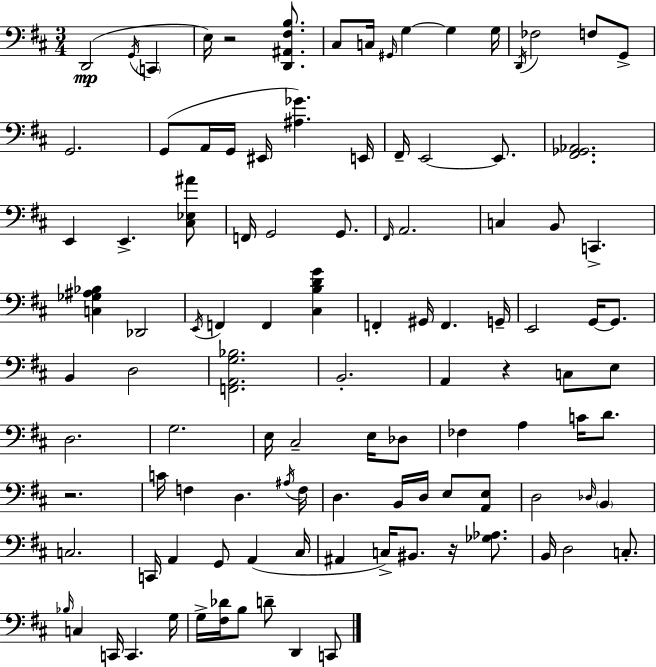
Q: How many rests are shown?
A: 4